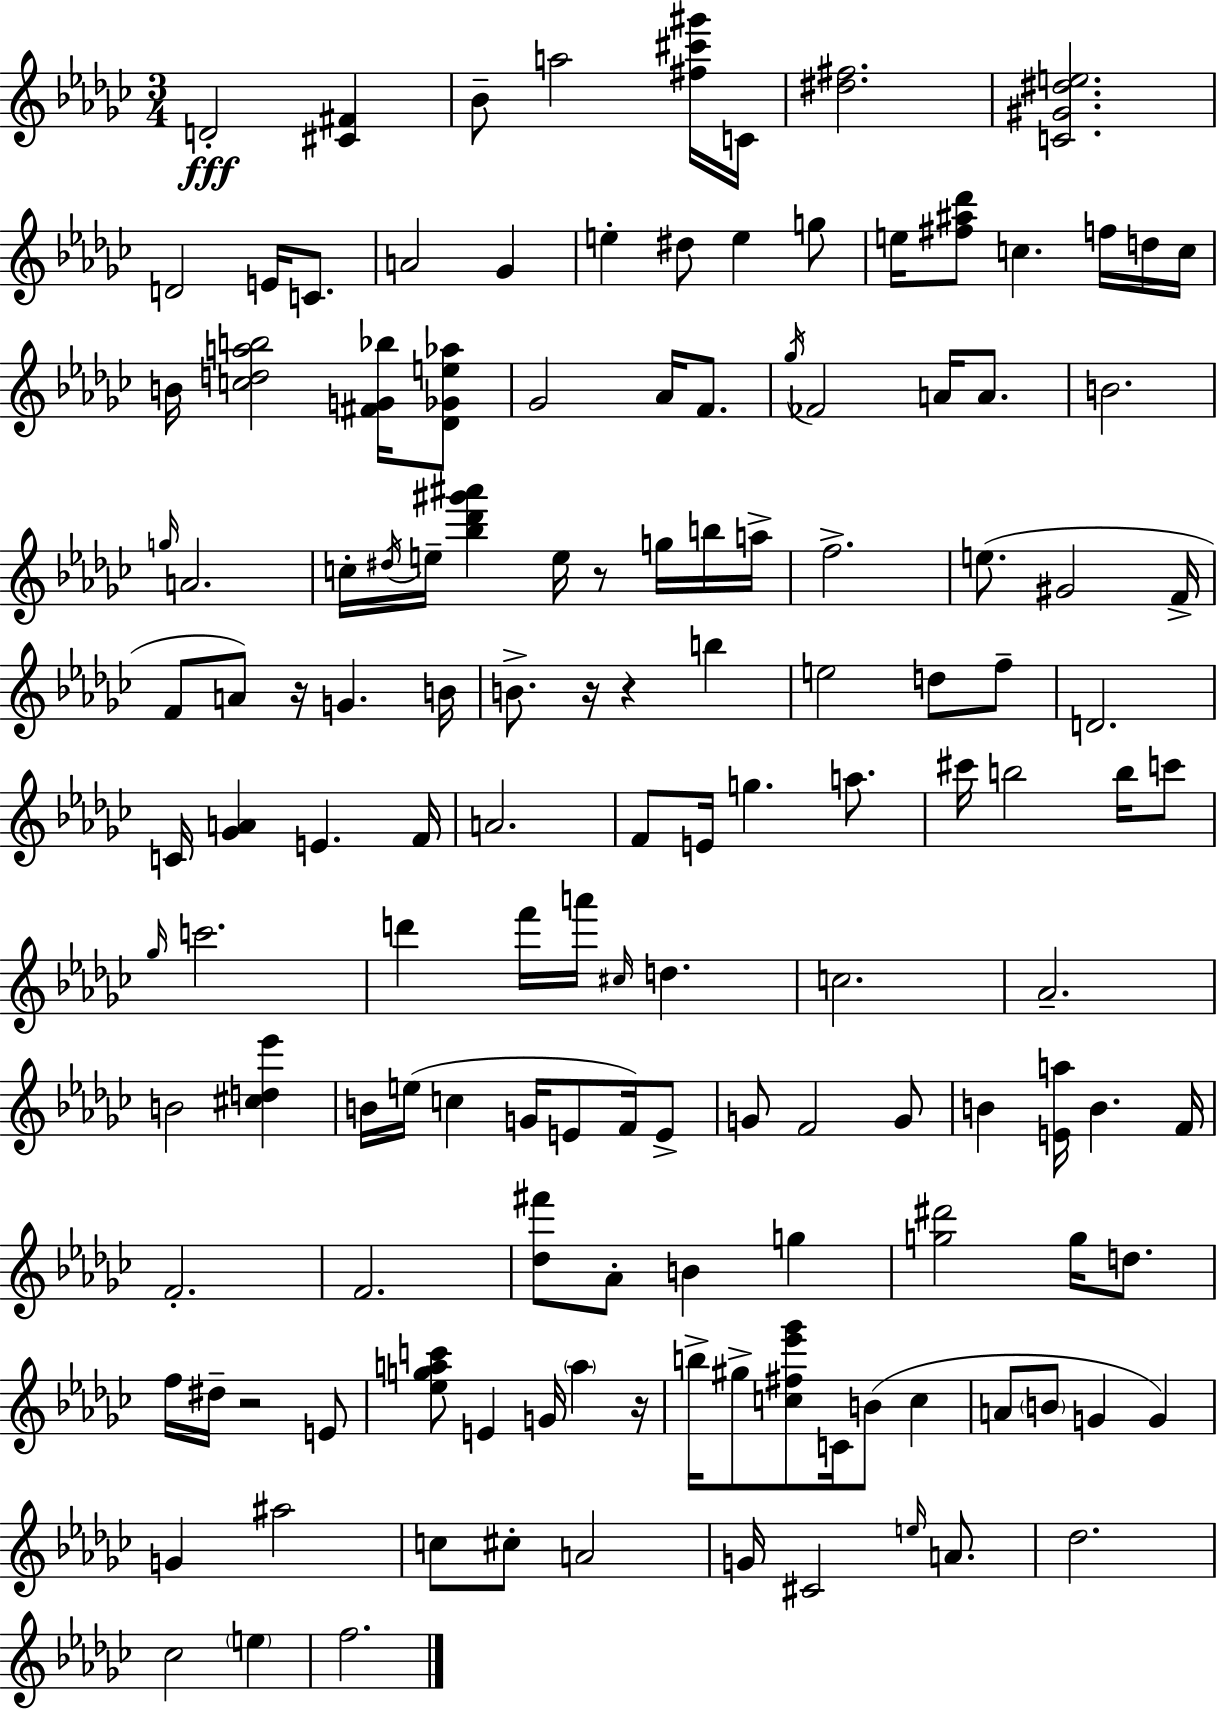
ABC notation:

X:1
T:
M:3/4
L:1/8
K:Ebm
!fff!.=D4 [^C^F]2 | !tenuto!B =a4 [^f^c'^g']/2 =C/2 | [^d^f]6 | [=C^G^d=e]6 |
=D4 =E/2 =C3/2 | =A4 G2 | .=e2 ^d =e2 =g | =e/2 [^f^ad'] =c3 =f/2 =d/2 =c/2 |
=B/2 [=c=d=a=b]4 [^F=G_b]/2 [_D_G=e_a] | G4 A/2 F3/2 | {/g/2} _F4 =A/2 =A3/2 | =B6 |
{=g/2} =A6 | .=c/2 {/^d/2} !tenuto!=e/2 [b_d'^g'^a']2 =e/2 z =g/2 =b/2 !accent!=a/2 | !accent!f6 | (=e3/2 ^G4 !accent!F/2 |
F =A) z/2 =G3 =B/2 | !accent!=B3/2 z/2 z2 =b2 | =e4 =d !tenuto!f | =D6 |
=C/2 [G=A]2 =E3 F/2 | =A6 | F =E/2 =g3 =a3/2 | ^c'/2 =b4 =b/2 =c' |
{g/2} =c'6 | =d'2 f'/2 =a'/2 {^c/2} =d3 | =c6 | !tenuto!A6 |
=B4 [^c=de']2 | =B/2 (=e/2 =c2 =G/2 =E F/2) !accent!=E | =G F4 =G | =B2 [=E=a]/2 =B3 F/2 |
.F6 | F6 | [d^f'] .A =B2 =g2 | [=g^d']4 =g/2 =d3/2 |
f/2 !tenuto!^d/2 z4 =E | [e=g=a=c'] =E2 =G/2 =a2 z/2 | !accent!=b/2 !accent!^g [=c^fe'_g'] =C/2 (=B =c2 | =A =B =G2 =G2) |
=G2 ^a4 | =c .^c =A4 | =G/2 ^C4 {=e/2} =A3/2 | d6 |
c4 =e2 | f6 |]